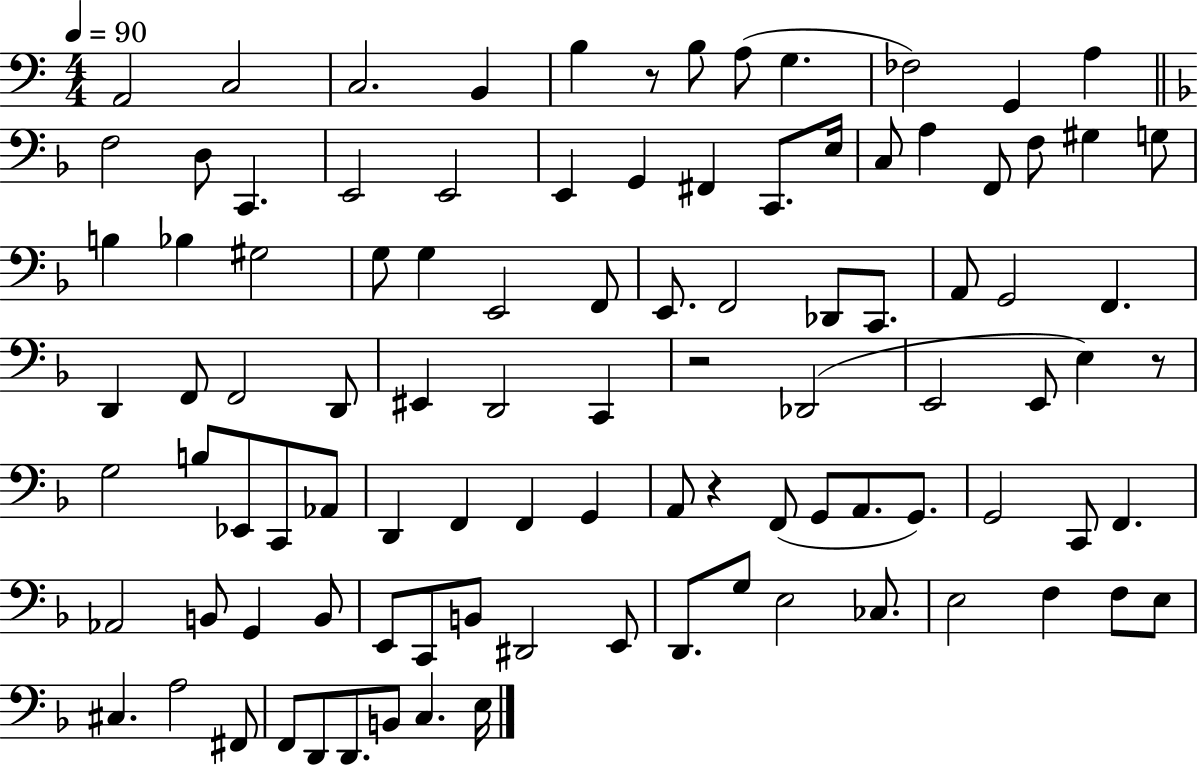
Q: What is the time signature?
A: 4/4